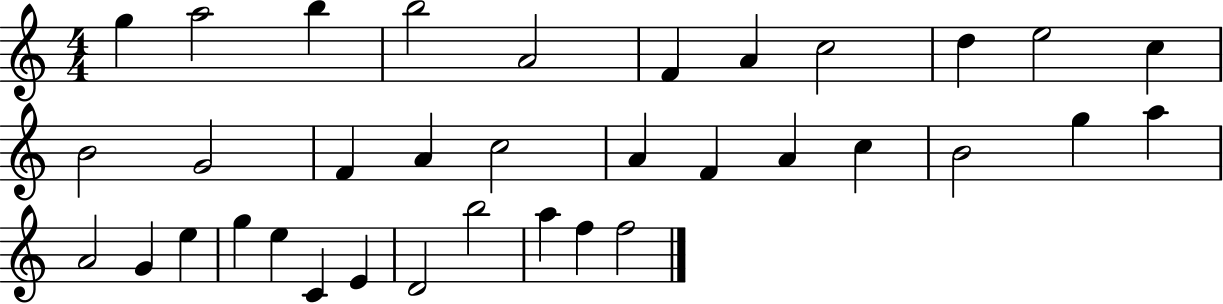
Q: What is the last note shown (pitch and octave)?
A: F5